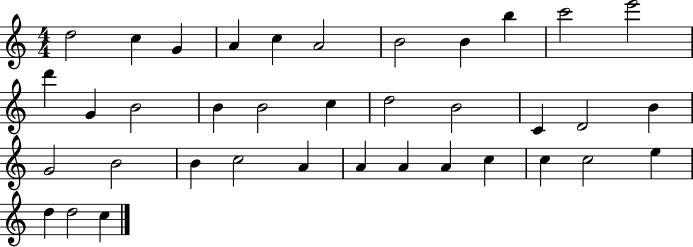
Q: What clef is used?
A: treble